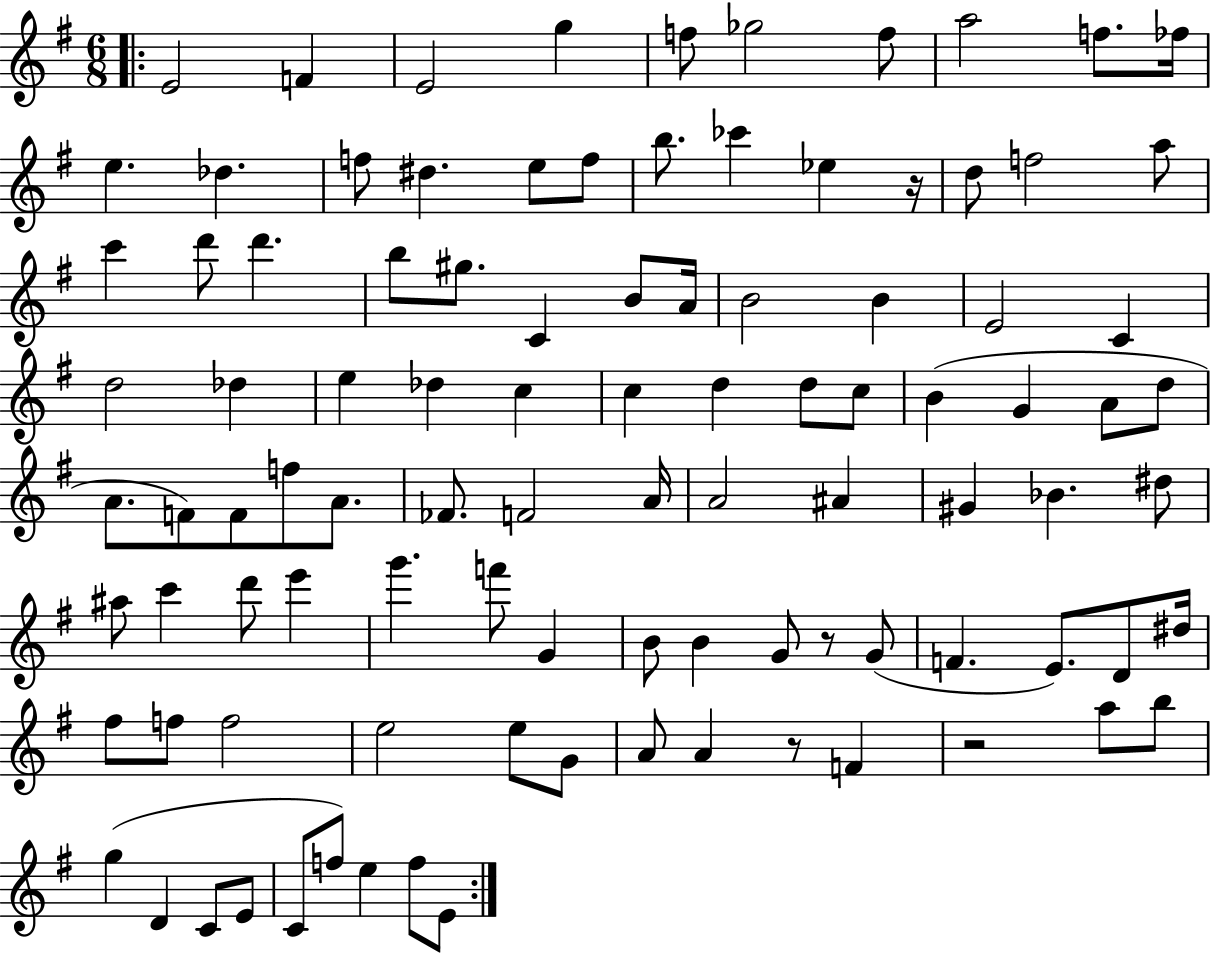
{
  \clef treble
  \numericTimeSignature
  \time 6/8
  \key g \major
  \repeat volta 2 { \bar ".|:" e'2 f'4 | e'2 g''4 | f''8 ges''2 f''8 | a''2 f''8. fes''16 | \break e''4. des''4. | f''8 dis''4. e''8 f''8 | b''8. ces'''4 ees''4 r16 | d''8 f''2 a''8 | \break c'''4 d'''8 d'''4. | b''8 gis''8. c'4 b'8 a'16 | b'2 b'4 | e'2 c'4 | \break d''2 des''4 | e''4 des''4 c''4 | c''4 d''4 d''8 c''8 | b'4( g'4 a'8 d''8 | \break a'8. f'8) f'8 f''8 a'8. | fes'8. f'2 a'16 | a'2 ais'4 | gis'4 bes'4. dis''8 | \break ais''8 c'''4 d'''8 e'''4 | g'''4. f'''8 g'4 | b'8 b'4 g'8 r8 g'8( | f'4. e'8.) d'8 dis''16 | \break fis''8 f''8 f''2 | e''2 e''8 g'8 | a'8 a'4 r8 f'4 | r2 a''8 b''8 | \break g''4( d'4 c'8 e'8 | c'8 f''8) e''4 f''8 e'8 | }
}